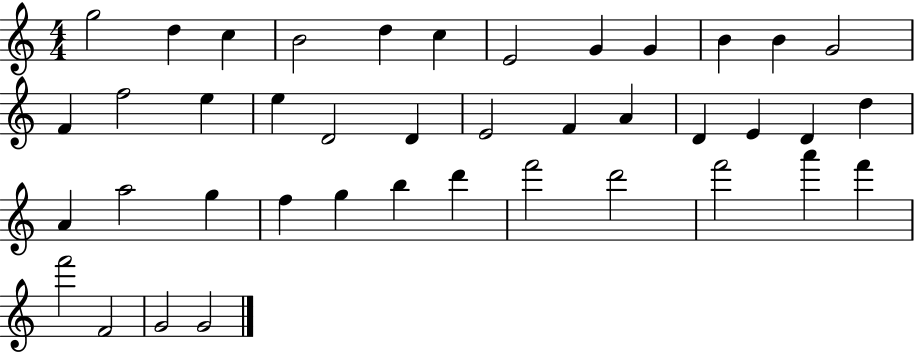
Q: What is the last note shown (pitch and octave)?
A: G4